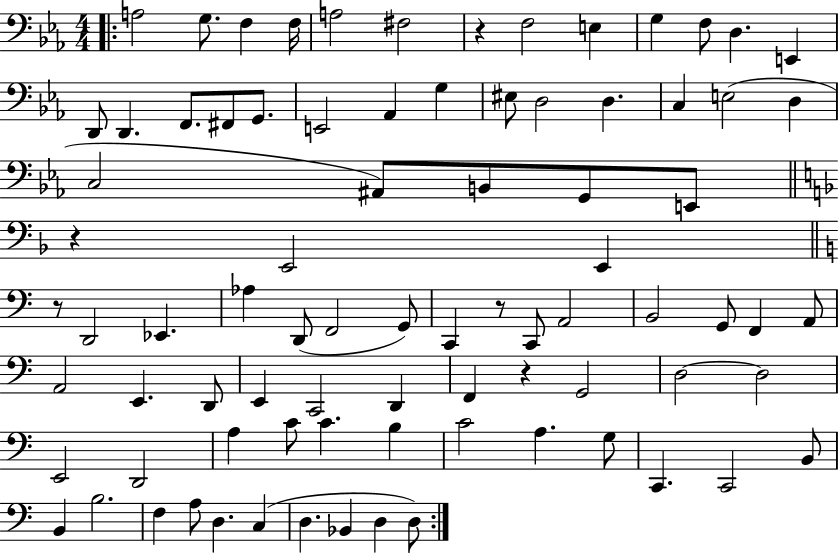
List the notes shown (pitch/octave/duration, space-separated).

A3/h G3/e. F3/q F3/s A3/h F#3/h R/q F3/h E3/q G3/q F3/e D3/q. E2/q D2/e D2/q. F2/e. F#2/e G2/e. E2/h Ab2/q G3/q E#3/e D3/h D3/q. C3/q E3/h D3/q C3/h A#2/e B2/e G2/e E2/e R/q E2/h E2/q R/e D2/h Eb2/q. Ab3/q D2/e F2/h G2/e C2/q R/e C2/e A2/h B2/h G2/e F2/q A2/e A2/h E2/q. D2/e E2/q C2/h D2/q F2/q R/q G2/h D3/h D3/h E2/h D2/h A3/q C4/e C4/q. B3/q C4/h A3/q. G3/e C2/q. C2/h B2/e B2/q B3/h. F3/q A3/e D3/q. C3/q D3/q. Bb2/q D3/q D3/e